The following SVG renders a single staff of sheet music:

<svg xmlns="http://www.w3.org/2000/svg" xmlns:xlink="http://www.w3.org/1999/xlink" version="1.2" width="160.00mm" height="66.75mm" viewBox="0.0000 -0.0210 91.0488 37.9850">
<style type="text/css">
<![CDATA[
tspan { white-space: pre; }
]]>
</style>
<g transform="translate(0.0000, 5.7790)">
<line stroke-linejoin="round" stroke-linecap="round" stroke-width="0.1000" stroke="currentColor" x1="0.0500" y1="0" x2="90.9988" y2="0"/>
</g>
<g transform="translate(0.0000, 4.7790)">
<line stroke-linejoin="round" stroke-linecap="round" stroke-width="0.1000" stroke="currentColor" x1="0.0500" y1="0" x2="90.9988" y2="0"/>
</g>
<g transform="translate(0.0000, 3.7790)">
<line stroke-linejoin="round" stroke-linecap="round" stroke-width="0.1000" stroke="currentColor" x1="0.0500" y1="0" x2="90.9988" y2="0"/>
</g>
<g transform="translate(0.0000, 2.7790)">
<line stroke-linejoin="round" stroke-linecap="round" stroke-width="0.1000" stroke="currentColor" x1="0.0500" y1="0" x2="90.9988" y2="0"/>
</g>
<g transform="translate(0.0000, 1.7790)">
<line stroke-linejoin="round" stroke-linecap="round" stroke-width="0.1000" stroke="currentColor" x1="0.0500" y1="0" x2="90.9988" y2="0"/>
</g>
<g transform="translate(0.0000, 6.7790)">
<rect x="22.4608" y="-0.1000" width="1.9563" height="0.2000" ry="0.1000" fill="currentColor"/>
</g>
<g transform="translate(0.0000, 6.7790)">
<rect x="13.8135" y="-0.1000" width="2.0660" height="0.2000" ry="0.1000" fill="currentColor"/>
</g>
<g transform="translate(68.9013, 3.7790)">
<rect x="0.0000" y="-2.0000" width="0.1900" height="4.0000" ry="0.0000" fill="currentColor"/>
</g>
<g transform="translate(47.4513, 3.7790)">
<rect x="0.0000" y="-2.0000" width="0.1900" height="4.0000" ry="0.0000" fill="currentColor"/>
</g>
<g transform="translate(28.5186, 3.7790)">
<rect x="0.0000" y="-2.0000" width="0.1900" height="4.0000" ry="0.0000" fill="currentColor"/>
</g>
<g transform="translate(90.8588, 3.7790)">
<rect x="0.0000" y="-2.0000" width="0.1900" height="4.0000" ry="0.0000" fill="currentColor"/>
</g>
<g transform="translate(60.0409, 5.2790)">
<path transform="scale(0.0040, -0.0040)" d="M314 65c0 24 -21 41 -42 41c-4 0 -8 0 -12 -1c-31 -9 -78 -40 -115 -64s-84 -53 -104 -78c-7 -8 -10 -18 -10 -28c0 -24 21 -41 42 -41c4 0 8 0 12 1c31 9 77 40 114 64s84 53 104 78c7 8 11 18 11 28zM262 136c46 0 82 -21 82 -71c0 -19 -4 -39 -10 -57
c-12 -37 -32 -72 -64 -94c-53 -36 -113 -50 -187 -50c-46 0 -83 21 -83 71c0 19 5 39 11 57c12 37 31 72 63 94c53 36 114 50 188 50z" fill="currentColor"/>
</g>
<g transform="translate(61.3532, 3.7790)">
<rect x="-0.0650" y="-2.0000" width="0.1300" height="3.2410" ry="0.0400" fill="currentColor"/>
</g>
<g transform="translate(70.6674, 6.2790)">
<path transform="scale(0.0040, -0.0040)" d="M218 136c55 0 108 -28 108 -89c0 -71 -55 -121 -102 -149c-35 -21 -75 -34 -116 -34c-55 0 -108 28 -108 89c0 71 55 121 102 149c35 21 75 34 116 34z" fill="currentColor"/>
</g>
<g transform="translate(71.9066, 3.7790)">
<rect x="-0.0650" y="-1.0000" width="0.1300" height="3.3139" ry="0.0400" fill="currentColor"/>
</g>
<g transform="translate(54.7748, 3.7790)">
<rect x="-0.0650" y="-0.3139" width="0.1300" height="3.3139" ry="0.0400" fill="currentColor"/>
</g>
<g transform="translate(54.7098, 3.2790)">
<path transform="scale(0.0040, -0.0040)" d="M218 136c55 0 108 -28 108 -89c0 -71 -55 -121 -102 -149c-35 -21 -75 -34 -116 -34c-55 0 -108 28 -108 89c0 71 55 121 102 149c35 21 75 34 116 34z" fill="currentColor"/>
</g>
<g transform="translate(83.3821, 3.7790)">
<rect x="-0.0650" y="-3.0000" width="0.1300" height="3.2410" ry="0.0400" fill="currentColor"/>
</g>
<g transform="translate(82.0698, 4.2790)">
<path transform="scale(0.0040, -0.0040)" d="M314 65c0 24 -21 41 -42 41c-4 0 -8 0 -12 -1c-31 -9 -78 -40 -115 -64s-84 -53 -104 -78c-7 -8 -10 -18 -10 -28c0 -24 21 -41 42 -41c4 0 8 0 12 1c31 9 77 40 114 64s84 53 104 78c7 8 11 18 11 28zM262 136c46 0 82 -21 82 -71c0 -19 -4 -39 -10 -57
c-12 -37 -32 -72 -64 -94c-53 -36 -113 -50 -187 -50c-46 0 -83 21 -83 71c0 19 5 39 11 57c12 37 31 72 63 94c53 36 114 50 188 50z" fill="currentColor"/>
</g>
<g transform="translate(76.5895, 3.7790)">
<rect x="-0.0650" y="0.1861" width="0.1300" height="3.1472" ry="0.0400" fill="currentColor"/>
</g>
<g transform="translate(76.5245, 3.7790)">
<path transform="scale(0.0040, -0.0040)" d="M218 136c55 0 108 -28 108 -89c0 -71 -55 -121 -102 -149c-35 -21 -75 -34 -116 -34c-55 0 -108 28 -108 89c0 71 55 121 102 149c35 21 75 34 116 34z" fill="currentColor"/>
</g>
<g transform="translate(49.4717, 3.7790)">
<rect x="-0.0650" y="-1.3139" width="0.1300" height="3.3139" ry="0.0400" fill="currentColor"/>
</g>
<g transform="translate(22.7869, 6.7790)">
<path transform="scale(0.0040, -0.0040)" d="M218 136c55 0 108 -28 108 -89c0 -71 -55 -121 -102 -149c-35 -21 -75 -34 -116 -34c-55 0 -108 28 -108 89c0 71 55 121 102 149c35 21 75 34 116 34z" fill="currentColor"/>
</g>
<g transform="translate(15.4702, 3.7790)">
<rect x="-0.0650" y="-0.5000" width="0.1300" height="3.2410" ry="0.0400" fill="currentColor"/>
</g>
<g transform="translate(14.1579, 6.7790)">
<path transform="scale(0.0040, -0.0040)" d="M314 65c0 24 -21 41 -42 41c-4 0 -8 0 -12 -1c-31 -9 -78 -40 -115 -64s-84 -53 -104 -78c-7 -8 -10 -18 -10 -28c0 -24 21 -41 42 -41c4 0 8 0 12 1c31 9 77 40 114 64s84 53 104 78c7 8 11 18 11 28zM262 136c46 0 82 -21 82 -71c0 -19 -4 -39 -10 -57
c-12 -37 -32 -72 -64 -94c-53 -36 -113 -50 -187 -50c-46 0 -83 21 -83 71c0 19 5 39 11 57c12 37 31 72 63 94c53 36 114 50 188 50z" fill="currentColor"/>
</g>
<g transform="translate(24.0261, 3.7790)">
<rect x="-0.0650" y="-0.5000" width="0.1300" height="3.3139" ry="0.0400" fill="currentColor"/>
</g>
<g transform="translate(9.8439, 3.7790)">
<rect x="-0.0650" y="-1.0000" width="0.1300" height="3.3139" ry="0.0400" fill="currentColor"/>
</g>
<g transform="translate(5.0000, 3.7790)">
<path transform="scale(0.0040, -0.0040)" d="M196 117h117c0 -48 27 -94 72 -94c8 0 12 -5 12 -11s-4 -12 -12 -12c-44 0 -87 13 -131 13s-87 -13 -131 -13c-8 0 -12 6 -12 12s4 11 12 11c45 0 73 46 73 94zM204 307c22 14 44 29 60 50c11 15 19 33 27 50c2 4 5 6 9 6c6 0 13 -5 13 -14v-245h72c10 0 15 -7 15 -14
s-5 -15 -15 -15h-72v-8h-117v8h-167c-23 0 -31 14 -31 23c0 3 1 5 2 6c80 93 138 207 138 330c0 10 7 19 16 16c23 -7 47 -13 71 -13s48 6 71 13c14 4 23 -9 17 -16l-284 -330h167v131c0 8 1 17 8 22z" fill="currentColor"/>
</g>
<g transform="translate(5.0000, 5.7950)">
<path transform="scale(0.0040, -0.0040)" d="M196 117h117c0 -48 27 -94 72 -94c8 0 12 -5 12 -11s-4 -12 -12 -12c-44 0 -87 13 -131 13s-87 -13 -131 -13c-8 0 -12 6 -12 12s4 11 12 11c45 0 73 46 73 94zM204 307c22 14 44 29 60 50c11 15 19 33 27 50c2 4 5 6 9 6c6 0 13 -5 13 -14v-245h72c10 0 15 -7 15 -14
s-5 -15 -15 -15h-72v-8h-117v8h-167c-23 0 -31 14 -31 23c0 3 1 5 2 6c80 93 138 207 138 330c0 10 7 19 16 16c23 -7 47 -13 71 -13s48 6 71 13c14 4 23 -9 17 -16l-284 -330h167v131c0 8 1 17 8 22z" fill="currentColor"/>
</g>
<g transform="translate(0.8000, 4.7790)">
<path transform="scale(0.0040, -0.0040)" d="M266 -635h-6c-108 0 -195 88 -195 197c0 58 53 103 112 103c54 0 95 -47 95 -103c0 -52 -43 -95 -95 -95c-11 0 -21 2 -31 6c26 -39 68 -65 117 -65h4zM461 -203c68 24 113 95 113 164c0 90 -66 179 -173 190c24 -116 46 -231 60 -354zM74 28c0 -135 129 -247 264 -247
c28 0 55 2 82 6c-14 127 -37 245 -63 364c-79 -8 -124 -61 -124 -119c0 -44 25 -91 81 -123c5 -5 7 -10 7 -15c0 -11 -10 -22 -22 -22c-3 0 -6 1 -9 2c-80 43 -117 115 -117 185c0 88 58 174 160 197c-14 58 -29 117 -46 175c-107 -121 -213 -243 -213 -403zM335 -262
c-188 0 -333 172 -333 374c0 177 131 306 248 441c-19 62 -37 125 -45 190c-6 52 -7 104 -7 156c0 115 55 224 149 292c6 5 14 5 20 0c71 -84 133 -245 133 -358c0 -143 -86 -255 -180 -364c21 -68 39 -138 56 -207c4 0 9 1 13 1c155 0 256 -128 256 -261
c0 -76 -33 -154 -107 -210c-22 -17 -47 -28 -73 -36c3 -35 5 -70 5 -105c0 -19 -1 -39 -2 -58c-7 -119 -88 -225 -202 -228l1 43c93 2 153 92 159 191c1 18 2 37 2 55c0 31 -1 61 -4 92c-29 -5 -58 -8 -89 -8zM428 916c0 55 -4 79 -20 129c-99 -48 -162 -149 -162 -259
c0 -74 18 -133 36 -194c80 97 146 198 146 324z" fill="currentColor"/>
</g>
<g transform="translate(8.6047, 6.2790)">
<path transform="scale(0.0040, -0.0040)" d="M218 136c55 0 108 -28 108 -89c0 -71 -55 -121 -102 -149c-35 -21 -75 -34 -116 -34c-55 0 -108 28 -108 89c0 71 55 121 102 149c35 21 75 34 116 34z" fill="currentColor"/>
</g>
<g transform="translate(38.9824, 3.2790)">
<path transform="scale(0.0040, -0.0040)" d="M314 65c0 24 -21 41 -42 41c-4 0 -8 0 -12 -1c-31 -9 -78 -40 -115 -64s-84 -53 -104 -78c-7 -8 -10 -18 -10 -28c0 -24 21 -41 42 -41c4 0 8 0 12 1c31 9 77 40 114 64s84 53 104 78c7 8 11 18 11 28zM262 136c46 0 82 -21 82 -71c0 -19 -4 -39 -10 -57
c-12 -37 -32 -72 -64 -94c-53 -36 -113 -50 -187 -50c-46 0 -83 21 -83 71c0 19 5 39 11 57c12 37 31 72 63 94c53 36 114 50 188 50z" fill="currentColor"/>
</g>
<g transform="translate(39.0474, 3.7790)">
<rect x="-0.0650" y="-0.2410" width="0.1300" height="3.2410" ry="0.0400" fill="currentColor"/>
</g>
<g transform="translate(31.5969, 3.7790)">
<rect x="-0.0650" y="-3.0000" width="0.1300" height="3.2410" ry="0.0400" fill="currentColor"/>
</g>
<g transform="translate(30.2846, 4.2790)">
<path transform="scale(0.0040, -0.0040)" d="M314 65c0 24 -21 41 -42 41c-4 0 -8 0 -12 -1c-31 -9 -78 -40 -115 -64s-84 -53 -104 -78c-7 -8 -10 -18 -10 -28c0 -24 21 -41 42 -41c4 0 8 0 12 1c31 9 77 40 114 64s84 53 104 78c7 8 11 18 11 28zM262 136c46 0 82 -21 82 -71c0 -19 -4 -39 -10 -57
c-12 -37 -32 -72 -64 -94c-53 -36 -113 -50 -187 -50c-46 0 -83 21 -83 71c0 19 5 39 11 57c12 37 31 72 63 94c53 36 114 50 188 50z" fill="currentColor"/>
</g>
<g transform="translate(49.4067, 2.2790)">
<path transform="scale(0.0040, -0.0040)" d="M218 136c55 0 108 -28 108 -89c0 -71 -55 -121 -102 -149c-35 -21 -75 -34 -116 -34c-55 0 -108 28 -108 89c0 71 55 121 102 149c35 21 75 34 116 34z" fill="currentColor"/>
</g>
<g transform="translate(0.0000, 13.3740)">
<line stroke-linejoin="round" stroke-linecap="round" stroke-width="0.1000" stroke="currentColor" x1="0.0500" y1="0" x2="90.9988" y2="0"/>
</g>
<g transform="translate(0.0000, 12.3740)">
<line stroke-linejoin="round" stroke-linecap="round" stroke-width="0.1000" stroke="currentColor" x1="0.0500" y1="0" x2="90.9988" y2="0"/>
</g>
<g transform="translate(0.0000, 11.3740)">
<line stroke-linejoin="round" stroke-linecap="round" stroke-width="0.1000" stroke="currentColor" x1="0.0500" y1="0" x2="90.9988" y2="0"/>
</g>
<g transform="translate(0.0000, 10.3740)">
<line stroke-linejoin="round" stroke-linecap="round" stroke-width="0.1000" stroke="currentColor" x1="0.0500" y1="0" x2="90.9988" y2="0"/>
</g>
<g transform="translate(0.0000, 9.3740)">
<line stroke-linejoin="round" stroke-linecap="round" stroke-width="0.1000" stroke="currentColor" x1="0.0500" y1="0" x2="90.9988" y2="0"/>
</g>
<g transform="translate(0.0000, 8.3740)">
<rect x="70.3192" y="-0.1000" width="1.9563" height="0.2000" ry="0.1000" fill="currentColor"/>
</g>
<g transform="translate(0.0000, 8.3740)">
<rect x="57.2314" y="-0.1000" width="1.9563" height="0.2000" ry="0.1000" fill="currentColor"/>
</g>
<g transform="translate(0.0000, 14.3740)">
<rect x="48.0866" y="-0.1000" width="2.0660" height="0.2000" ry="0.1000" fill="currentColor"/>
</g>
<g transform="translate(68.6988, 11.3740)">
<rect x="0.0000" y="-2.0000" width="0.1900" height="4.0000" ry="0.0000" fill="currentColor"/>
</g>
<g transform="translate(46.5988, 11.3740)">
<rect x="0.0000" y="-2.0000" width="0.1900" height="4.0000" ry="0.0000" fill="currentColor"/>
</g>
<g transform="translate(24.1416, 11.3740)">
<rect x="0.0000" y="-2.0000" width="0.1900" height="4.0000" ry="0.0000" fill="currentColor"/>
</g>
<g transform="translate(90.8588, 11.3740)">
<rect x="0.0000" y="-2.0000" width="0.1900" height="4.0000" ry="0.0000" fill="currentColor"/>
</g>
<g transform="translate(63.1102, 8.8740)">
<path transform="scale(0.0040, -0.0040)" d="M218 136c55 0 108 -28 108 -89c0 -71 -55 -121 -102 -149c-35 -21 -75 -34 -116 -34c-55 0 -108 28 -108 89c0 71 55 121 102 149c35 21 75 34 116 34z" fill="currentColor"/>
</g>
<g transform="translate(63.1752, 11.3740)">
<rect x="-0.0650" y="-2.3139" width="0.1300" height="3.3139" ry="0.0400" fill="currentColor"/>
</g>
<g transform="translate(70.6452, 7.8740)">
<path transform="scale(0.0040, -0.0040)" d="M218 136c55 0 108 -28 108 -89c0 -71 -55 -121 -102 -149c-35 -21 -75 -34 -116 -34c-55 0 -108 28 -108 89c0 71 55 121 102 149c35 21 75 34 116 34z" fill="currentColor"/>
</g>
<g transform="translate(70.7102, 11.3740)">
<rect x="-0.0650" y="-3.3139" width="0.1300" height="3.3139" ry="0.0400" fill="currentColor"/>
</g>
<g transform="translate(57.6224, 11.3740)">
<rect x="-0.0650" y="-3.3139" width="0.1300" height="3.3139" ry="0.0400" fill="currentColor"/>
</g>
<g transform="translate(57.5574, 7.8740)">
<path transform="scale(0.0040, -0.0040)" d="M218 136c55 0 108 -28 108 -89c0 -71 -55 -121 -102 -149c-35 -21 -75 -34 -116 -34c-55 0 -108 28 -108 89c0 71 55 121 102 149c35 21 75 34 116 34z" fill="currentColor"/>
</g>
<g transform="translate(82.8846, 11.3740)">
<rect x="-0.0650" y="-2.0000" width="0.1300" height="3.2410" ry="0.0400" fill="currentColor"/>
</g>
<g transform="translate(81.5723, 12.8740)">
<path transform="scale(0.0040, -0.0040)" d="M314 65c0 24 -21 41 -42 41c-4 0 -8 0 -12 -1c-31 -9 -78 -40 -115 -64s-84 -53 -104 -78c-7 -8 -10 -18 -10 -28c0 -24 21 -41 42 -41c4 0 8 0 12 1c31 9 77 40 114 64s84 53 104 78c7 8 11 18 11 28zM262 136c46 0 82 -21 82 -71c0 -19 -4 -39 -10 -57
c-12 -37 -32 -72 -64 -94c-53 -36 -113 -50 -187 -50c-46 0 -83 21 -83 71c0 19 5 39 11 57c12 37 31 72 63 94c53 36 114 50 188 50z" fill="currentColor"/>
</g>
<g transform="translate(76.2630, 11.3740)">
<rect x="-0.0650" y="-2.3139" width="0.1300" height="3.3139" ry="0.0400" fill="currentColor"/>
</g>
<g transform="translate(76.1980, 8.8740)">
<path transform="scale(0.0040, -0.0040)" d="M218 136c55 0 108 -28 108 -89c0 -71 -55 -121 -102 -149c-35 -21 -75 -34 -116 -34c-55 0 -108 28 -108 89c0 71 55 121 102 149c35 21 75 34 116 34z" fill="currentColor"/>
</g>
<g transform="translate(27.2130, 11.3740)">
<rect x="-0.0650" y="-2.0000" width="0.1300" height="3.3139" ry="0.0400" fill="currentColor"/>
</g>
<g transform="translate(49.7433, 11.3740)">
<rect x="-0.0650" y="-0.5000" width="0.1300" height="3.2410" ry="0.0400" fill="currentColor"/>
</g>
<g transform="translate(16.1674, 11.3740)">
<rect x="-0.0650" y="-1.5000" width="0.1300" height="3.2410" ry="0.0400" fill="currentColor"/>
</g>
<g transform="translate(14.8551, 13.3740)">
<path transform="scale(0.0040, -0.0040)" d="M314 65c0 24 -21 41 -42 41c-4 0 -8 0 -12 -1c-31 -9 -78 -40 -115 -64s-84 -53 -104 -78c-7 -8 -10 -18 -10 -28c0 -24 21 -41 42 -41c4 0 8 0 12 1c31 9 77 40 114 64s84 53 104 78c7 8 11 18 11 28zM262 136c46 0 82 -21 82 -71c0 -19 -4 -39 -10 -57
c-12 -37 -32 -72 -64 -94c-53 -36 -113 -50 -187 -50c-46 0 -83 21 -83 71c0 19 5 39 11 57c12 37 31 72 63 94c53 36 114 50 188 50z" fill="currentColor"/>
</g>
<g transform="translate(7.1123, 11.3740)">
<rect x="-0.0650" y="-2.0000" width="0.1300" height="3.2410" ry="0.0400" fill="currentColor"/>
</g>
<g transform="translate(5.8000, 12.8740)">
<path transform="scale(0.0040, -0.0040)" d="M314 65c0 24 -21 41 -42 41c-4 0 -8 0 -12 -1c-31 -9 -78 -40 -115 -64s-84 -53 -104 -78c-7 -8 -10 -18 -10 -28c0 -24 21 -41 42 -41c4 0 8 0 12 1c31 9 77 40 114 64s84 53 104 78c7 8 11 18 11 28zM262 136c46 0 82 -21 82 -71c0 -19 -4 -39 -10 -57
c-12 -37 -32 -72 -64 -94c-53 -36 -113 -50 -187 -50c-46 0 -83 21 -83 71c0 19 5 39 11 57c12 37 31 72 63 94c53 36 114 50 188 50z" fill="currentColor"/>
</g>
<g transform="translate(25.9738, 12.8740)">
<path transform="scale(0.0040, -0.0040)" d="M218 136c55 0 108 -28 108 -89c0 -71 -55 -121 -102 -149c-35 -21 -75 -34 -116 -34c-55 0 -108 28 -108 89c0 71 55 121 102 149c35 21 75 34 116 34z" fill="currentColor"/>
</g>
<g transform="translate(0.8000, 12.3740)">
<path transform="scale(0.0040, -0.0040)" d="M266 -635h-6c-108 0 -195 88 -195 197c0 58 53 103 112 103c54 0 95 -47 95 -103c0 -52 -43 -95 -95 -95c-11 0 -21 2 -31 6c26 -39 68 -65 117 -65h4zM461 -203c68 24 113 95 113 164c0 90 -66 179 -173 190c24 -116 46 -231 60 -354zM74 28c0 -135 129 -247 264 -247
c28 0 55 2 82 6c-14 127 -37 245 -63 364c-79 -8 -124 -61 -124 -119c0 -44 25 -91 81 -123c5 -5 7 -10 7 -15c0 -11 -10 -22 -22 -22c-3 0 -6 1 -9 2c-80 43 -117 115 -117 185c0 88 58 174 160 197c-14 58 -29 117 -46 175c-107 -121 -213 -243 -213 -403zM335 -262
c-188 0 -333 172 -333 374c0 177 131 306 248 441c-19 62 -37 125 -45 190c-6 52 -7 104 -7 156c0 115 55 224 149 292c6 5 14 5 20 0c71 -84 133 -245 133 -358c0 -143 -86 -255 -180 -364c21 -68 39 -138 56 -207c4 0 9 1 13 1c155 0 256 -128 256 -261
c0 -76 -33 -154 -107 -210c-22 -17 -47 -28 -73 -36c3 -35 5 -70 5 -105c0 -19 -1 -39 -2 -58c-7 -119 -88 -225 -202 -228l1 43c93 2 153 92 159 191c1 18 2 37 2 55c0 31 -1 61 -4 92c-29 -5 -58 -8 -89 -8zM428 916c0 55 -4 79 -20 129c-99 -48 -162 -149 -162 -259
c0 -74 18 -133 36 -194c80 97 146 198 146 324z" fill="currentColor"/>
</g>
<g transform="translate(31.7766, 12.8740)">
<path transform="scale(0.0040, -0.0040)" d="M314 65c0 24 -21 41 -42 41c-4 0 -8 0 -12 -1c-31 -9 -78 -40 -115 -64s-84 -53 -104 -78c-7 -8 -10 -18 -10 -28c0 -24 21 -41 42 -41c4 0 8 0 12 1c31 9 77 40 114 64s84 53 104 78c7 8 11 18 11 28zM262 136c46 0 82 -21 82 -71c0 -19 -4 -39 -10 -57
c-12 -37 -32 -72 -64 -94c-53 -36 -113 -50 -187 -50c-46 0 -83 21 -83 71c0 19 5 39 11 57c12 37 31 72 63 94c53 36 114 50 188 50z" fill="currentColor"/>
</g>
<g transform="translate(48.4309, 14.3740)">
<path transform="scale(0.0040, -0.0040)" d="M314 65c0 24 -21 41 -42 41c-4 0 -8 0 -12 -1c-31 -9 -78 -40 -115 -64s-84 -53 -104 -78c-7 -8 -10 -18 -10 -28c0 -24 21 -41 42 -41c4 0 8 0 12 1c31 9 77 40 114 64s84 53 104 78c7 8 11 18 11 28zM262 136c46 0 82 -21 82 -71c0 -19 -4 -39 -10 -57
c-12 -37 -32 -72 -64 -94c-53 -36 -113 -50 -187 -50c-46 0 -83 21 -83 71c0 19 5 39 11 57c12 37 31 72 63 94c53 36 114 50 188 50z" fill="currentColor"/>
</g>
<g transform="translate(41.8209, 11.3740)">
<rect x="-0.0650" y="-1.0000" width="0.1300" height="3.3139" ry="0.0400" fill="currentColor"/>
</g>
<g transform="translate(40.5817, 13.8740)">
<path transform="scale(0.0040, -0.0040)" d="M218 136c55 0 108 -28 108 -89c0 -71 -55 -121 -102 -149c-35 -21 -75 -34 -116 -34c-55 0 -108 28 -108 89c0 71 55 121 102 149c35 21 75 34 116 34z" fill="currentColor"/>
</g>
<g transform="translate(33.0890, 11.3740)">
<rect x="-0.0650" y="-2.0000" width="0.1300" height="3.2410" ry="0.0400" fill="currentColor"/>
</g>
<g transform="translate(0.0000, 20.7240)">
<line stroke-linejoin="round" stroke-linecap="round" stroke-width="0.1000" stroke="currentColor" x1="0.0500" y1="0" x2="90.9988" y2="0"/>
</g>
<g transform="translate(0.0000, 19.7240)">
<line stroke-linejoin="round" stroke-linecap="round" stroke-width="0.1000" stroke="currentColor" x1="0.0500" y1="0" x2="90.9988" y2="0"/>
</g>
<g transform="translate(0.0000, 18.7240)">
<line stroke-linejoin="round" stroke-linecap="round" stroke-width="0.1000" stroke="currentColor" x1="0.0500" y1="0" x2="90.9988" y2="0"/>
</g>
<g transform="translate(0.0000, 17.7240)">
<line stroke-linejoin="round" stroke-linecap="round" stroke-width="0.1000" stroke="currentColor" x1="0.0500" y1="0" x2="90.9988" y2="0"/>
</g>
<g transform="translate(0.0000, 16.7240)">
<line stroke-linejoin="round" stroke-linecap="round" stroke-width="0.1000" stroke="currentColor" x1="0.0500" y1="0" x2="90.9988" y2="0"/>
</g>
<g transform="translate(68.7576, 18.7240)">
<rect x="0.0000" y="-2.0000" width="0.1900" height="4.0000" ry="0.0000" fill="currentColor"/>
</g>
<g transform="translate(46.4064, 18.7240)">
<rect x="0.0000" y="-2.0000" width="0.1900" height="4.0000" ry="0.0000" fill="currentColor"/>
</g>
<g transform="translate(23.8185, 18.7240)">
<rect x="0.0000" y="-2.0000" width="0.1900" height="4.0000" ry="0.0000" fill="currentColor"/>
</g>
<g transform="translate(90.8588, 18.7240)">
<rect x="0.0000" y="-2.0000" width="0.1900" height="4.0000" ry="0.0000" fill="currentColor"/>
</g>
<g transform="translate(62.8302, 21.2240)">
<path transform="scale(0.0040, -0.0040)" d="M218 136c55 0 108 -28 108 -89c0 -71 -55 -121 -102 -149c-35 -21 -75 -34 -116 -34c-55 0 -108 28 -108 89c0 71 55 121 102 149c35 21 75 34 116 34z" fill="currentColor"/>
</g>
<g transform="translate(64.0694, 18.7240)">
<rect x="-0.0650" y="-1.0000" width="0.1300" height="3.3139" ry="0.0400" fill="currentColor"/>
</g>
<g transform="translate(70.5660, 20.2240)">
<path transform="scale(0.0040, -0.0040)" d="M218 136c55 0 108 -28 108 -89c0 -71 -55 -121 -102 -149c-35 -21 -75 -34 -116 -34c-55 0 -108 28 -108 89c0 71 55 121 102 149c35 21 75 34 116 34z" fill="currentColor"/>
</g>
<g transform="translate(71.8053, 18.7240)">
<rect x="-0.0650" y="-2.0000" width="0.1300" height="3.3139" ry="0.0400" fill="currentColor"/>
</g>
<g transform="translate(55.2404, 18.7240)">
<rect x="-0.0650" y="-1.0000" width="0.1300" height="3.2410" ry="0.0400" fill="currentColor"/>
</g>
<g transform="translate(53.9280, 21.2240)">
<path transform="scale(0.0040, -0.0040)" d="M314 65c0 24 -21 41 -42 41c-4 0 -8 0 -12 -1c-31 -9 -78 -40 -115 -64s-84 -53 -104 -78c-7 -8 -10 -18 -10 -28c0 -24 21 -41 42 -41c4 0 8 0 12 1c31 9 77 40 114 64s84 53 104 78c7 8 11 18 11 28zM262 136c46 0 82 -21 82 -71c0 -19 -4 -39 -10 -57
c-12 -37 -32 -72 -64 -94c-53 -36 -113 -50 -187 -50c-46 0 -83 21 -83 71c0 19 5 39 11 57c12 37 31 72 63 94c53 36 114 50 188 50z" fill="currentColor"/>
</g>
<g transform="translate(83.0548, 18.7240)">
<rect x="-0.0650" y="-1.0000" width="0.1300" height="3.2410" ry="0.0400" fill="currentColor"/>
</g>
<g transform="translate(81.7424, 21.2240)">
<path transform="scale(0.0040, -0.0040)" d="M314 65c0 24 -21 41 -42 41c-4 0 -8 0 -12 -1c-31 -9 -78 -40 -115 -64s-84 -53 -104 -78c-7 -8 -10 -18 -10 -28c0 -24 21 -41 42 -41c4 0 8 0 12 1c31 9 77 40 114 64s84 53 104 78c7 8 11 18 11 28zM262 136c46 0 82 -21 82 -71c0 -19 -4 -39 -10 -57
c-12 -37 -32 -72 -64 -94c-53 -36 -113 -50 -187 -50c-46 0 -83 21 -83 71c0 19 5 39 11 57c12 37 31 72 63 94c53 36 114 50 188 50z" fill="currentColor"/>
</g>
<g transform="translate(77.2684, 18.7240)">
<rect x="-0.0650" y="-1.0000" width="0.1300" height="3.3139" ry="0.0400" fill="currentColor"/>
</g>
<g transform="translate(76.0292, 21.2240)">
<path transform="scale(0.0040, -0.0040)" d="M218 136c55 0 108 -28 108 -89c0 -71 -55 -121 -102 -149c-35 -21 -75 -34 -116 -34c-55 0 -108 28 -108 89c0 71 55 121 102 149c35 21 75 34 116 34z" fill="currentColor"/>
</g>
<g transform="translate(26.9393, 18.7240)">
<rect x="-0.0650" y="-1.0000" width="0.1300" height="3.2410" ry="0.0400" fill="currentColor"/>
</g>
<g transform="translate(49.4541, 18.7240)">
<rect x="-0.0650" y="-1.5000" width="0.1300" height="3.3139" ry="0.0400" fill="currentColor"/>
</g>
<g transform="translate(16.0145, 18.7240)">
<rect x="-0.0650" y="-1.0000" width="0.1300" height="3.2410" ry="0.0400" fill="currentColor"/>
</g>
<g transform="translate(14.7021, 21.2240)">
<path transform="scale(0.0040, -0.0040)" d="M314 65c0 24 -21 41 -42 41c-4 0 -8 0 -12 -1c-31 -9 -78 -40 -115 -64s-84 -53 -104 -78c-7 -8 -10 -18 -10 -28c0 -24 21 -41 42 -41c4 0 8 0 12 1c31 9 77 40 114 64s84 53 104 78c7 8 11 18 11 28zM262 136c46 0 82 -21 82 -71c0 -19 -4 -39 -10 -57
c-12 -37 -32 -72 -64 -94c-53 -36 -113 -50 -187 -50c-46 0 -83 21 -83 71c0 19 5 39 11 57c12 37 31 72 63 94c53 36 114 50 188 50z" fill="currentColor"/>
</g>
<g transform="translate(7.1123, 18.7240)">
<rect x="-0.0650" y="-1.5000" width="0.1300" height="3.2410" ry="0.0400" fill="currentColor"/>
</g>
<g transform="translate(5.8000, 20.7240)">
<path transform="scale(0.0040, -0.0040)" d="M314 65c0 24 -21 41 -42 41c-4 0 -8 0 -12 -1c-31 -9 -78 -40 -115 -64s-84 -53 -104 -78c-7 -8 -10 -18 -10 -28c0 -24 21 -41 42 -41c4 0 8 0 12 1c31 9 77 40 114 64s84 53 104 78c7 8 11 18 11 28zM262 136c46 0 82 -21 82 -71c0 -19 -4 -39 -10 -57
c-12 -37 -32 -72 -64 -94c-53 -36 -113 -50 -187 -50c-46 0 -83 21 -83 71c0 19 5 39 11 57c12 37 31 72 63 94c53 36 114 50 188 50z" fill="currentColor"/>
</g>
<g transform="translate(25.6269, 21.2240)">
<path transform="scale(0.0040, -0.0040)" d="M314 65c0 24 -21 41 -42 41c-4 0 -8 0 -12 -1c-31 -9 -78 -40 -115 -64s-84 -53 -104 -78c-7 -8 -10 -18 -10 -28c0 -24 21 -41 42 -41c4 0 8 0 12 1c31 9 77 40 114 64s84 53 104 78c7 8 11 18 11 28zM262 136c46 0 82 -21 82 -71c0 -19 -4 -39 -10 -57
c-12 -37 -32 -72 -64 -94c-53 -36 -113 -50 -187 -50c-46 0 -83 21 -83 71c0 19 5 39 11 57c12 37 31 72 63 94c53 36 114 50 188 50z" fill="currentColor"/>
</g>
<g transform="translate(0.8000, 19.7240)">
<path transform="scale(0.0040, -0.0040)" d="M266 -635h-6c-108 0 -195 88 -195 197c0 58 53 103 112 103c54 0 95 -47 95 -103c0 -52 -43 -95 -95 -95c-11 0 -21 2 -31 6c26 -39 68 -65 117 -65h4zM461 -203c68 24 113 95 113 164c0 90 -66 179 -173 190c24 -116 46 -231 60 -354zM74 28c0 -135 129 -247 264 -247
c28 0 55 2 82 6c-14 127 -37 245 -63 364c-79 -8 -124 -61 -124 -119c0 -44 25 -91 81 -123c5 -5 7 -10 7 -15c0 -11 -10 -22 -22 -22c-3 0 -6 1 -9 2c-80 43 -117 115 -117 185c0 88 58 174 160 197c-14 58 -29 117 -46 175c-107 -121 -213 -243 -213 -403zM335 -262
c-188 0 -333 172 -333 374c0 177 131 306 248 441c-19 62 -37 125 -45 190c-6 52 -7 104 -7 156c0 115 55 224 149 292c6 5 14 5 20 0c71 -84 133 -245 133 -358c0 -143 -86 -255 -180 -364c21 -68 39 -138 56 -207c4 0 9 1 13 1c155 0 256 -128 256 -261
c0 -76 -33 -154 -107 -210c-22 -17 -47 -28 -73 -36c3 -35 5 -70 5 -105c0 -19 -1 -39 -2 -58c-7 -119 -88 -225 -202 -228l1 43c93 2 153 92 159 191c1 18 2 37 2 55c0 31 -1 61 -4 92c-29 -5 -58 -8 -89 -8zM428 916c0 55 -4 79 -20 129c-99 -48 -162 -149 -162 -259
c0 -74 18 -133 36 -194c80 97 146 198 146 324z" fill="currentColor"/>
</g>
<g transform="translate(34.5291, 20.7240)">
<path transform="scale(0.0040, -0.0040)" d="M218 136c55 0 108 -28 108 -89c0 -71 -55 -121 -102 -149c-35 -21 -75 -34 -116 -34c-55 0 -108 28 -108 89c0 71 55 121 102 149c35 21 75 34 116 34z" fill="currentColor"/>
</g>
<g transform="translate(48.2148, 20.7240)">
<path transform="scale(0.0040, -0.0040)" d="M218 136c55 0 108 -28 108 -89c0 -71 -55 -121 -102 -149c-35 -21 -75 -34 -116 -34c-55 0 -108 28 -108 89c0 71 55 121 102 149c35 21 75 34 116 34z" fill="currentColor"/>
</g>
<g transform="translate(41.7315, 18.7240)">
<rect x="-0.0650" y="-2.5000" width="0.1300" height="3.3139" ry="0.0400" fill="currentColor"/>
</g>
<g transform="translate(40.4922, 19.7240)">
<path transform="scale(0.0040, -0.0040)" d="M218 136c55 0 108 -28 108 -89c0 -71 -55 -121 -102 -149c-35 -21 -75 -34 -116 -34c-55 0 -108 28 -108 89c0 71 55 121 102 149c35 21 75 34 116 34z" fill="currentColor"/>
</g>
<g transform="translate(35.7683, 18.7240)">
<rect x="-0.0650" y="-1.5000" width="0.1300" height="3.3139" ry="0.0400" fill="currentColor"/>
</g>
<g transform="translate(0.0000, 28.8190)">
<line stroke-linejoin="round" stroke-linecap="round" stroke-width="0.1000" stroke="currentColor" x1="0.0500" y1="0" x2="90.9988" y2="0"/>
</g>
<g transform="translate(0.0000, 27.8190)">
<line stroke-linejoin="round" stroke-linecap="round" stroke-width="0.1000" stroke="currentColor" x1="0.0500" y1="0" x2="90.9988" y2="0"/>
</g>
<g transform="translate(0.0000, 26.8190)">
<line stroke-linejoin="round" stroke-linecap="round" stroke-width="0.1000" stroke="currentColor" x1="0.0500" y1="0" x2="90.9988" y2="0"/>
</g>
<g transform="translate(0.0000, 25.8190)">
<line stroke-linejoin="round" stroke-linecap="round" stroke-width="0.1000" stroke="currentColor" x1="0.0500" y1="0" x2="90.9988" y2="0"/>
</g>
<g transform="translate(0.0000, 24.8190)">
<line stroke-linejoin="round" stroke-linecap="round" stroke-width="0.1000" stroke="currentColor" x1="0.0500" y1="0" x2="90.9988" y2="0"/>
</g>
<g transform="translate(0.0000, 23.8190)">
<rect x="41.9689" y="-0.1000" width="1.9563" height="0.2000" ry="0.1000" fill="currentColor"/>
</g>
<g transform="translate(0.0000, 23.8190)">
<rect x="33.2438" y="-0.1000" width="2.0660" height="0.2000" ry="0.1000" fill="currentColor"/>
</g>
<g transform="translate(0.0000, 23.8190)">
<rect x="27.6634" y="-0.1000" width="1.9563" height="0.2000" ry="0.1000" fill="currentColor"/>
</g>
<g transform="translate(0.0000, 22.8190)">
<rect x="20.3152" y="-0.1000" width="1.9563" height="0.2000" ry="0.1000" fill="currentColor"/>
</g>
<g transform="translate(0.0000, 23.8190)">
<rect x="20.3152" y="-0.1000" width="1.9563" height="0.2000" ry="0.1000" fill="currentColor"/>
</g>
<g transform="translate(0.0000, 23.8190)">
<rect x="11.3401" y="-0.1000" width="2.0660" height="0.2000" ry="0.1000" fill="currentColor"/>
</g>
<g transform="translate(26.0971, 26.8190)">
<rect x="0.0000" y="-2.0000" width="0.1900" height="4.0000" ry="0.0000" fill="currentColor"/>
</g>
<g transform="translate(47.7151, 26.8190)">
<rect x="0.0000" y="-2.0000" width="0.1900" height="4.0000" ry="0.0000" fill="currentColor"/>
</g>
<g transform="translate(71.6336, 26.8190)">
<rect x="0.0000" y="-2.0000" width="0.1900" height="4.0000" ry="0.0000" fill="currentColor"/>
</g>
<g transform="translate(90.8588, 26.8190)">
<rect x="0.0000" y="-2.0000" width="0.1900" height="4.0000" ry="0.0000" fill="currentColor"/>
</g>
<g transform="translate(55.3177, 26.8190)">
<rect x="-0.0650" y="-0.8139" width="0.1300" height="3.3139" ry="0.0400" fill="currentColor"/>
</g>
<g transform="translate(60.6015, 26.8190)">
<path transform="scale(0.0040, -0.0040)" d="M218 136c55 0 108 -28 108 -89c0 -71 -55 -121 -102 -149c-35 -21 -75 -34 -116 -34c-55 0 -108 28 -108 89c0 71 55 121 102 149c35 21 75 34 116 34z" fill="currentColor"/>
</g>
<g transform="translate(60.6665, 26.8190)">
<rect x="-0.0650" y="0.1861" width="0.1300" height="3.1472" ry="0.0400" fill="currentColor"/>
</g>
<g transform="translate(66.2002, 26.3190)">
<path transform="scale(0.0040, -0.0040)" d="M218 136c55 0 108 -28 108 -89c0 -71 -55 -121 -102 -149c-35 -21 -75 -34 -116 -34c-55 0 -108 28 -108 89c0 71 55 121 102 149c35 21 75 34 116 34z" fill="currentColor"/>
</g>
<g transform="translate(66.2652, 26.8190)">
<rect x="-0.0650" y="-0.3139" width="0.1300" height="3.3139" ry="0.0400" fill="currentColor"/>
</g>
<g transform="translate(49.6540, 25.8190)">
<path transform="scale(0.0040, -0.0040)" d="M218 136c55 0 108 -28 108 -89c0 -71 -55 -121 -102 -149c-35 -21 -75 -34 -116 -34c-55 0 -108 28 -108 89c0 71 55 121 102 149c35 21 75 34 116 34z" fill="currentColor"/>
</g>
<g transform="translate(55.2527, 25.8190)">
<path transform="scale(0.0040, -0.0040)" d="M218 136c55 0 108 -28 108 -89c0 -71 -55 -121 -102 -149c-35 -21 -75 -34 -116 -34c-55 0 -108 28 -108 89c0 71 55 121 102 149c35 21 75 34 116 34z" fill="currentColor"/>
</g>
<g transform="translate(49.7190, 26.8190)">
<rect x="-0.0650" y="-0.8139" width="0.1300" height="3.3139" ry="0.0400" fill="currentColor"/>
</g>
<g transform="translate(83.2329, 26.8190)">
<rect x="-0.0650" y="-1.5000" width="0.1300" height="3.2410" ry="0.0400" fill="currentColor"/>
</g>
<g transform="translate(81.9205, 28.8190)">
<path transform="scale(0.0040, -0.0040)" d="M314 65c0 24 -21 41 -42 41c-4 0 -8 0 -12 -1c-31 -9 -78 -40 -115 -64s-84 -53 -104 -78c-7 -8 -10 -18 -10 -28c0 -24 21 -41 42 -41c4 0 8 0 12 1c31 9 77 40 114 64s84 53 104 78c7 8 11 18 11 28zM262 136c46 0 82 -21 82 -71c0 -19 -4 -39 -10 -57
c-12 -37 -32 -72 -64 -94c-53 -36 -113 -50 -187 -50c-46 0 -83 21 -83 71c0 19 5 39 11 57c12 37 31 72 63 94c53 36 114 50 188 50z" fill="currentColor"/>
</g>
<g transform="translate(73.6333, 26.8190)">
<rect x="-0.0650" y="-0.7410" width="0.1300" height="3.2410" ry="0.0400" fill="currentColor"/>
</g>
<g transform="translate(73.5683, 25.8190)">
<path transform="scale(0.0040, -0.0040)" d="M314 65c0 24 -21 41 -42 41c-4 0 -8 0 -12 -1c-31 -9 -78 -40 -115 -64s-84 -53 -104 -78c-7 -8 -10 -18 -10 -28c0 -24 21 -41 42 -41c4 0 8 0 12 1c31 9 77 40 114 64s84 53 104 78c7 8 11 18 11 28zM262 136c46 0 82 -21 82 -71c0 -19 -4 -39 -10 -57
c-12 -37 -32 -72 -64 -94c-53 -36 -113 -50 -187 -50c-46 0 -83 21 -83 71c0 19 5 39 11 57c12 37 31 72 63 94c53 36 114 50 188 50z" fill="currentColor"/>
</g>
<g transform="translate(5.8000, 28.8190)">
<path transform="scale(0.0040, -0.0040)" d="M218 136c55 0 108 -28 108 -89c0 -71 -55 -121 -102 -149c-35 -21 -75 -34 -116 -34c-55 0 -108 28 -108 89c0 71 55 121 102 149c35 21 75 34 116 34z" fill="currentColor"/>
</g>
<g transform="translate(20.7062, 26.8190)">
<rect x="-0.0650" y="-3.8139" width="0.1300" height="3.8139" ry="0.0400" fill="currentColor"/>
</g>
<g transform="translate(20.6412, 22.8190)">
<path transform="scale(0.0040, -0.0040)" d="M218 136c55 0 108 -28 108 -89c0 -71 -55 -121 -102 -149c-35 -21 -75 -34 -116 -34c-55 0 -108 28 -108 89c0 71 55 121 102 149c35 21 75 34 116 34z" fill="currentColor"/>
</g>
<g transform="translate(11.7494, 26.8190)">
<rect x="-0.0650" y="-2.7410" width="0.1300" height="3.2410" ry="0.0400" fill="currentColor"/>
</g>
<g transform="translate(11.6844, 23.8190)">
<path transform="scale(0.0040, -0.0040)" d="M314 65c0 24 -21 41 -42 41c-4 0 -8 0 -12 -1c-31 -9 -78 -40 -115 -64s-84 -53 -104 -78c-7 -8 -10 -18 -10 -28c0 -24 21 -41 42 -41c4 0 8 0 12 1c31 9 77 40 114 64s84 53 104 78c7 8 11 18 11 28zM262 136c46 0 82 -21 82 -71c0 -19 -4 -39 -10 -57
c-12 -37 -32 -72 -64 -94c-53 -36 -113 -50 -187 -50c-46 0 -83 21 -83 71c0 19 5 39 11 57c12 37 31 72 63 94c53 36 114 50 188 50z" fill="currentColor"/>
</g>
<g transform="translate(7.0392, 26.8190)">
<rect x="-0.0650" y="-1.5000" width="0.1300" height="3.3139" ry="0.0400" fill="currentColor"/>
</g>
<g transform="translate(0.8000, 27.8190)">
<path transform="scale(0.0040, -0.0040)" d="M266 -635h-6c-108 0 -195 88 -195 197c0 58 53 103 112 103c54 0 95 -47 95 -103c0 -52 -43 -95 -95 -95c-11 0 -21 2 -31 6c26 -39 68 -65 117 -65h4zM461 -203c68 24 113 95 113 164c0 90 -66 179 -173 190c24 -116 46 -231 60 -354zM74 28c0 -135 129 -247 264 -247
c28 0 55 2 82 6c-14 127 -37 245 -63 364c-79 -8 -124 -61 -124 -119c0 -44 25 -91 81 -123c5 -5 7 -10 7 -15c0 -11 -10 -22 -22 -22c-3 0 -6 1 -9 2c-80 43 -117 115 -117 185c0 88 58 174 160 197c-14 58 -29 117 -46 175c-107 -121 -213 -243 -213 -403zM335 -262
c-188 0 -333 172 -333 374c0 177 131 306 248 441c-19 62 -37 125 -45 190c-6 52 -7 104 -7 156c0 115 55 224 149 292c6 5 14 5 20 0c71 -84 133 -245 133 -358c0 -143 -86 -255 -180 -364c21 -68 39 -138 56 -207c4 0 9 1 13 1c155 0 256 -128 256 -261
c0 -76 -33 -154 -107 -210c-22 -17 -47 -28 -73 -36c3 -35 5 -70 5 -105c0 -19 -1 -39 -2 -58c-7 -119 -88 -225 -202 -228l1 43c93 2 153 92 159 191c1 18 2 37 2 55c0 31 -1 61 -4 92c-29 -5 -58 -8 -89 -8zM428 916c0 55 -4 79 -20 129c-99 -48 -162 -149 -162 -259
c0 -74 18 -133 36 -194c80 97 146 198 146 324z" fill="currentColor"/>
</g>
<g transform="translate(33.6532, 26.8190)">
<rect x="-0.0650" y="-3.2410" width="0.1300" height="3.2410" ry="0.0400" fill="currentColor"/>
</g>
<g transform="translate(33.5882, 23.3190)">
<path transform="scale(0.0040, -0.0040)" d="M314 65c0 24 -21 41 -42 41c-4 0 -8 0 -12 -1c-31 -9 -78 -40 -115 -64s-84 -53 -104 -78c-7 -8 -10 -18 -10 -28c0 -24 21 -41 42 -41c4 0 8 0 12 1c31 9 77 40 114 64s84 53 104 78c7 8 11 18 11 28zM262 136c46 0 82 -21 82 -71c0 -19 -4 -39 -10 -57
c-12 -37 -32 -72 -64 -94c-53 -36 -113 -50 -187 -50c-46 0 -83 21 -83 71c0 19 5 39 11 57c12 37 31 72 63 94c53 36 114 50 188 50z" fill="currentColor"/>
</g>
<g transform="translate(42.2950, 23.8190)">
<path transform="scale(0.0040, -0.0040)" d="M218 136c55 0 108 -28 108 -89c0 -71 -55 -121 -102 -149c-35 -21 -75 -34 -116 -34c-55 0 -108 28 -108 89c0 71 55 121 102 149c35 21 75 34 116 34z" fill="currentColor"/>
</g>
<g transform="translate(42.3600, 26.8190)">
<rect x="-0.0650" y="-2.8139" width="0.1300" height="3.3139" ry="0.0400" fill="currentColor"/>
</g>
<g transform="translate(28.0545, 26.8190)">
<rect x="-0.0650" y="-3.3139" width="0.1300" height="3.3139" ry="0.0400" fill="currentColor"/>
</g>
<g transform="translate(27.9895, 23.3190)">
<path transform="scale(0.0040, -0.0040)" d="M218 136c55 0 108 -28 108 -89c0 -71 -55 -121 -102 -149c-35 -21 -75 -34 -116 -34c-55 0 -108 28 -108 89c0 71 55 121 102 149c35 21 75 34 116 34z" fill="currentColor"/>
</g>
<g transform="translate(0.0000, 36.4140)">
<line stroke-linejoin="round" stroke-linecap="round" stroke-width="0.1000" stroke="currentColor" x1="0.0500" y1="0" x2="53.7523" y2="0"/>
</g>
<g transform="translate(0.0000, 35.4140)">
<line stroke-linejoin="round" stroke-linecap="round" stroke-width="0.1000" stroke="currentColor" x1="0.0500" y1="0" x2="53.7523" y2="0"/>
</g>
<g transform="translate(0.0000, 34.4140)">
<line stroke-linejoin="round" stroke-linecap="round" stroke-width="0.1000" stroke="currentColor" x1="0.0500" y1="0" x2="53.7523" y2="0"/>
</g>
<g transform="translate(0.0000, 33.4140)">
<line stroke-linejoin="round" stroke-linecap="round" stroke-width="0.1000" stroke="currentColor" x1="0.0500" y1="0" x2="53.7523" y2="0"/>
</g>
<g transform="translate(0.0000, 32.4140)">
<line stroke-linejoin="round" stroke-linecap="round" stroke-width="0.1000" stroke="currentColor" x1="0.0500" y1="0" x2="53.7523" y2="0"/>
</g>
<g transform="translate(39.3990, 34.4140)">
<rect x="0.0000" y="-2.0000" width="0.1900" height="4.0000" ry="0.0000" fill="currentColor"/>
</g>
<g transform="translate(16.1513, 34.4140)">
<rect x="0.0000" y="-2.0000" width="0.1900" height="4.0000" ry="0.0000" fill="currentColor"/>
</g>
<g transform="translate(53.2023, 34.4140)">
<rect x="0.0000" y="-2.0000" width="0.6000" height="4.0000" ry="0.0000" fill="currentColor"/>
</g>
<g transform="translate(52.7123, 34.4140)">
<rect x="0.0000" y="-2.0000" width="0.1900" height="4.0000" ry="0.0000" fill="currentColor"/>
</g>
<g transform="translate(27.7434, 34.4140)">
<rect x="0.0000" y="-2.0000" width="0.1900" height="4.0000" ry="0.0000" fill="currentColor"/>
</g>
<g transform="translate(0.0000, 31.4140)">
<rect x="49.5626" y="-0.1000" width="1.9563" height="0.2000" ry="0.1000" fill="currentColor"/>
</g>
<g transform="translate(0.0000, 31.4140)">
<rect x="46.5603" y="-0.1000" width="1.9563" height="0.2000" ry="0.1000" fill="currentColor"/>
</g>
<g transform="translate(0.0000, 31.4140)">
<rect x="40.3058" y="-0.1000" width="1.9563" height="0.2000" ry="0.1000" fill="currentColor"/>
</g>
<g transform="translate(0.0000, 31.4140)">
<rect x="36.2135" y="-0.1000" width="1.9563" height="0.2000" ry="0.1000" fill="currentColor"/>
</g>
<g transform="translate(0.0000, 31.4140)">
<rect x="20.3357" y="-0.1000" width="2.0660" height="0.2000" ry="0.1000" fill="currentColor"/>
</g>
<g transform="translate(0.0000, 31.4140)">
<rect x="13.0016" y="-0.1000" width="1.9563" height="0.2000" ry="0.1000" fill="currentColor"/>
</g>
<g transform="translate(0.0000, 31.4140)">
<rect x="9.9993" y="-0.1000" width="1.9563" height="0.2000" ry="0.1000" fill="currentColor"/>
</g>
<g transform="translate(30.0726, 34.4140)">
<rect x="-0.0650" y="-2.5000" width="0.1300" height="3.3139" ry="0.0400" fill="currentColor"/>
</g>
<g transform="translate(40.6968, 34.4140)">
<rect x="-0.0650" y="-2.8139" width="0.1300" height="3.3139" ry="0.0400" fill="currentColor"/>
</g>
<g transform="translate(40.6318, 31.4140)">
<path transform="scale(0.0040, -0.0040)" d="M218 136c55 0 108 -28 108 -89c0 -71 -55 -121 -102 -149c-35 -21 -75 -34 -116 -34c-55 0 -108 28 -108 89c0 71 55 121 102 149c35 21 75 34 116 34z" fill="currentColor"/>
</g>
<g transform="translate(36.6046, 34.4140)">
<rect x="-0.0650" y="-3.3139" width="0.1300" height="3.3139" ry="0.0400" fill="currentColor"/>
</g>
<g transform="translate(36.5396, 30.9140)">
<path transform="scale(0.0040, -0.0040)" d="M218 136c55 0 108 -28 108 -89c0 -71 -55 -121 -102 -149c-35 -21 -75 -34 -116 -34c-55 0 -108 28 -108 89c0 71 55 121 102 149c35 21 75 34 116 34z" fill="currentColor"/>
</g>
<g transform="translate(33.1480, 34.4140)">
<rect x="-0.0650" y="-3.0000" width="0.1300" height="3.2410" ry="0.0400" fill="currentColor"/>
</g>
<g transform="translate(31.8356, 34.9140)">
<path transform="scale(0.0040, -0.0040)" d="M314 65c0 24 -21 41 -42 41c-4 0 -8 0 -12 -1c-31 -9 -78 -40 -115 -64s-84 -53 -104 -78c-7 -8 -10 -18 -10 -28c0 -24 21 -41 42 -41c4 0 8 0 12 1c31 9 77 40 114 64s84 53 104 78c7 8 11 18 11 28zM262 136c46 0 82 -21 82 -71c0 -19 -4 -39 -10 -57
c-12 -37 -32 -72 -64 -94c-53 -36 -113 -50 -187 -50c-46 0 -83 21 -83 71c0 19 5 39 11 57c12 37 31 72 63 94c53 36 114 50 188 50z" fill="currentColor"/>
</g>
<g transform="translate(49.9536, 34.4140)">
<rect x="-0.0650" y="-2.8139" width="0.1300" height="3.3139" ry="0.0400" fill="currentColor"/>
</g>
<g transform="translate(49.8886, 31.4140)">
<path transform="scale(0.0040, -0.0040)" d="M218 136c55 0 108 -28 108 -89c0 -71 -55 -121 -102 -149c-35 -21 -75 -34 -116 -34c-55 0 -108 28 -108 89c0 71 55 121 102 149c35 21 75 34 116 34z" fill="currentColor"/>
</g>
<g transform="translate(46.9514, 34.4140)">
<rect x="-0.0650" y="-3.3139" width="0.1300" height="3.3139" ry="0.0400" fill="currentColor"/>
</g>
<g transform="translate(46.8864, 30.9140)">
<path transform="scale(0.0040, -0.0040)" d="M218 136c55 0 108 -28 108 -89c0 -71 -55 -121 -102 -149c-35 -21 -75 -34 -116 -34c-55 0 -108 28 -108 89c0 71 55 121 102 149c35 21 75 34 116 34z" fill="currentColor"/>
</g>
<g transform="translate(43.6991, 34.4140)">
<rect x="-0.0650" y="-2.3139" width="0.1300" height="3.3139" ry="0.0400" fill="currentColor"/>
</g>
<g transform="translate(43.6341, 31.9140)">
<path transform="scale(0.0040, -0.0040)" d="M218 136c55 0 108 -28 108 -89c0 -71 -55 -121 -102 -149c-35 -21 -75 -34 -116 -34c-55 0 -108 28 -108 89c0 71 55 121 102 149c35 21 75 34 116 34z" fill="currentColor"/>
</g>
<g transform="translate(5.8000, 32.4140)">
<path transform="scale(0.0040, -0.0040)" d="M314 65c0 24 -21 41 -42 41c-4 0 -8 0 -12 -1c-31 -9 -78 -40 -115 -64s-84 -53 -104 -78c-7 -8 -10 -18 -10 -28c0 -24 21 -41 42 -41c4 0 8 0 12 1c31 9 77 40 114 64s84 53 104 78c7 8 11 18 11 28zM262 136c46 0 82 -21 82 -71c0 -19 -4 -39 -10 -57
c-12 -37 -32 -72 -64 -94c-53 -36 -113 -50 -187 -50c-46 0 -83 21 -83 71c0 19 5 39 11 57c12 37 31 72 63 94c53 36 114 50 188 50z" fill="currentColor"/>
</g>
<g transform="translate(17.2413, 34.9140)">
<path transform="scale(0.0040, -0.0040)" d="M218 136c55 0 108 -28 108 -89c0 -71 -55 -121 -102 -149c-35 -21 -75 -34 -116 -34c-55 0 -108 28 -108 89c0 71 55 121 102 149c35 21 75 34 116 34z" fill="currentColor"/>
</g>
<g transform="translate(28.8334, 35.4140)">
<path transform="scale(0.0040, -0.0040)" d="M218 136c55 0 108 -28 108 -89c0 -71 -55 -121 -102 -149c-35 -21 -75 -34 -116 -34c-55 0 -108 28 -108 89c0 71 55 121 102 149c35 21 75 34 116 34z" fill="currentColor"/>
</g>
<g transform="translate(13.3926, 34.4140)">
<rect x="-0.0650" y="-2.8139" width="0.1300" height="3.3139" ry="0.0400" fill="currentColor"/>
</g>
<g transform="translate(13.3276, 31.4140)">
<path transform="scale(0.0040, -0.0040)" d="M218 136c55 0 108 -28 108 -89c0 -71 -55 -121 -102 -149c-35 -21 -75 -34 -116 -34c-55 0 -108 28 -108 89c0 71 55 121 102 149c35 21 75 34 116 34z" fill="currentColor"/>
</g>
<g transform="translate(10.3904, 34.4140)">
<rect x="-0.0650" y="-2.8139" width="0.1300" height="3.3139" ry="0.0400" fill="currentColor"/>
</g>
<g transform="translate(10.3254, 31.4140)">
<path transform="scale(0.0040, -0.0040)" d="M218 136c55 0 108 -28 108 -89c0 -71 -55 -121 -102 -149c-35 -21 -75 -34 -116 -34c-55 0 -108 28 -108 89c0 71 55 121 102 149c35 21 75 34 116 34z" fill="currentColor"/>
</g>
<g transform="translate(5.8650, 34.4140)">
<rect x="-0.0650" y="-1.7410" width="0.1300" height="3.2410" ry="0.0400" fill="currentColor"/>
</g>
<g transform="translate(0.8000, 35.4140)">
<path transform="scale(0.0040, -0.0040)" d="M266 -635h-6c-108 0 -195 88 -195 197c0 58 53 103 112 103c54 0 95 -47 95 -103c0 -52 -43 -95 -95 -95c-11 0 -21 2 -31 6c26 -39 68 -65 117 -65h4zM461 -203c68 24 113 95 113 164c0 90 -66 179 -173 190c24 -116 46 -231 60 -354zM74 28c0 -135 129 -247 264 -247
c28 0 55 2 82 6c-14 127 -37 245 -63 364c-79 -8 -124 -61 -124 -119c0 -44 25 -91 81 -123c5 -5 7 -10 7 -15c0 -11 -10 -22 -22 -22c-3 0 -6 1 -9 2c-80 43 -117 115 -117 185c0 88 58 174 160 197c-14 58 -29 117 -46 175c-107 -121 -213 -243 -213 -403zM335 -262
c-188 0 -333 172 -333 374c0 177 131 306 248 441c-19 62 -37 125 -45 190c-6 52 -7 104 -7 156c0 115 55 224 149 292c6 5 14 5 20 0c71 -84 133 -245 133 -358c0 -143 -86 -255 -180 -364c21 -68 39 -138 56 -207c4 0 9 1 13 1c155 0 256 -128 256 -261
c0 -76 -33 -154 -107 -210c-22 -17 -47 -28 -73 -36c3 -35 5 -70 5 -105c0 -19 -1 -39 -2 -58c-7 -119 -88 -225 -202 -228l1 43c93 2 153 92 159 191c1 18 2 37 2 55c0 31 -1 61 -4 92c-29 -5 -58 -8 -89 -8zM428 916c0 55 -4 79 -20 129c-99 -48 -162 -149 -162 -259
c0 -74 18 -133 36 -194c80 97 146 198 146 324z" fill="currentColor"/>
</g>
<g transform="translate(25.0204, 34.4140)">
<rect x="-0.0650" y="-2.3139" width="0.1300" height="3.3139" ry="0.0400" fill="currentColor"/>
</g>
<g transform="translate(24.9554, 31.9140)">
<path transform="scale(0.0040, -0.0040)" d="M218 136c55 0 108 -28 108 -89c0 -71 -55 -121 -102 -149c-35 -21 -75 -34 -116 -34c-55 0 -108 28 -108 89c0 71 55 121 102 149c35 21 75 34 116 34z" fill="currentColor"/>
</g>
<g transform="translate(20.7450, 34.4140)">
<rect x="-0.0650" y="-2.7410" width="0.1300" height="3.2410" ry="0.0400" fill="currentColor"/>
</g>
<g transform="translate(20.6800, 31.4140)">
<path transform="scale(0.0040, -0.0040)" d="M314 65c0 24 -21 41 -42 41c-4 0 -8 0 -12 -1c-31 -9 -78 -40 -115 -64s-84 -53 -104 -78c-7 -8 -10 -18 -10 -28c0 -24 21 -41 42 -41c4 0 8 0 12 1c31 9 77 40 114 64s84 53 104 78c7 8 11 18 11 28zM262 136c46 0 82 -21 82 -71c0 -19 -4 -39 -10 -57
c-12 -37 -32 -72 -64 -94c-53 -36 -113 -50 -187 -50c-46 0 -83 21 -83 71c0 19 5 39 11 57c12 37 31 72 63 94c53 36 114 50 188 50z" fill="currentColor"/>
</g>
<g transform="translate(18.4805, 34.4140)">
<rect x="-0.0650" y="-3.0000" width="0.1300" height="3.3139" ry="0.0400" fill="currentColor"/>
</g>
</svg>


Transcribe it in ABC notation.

X:1
T:
M:4/4
L:1/8
K:C
D2 C4 C2 | A4 c4 | e2 c2 F4 | D2 B2 A4 |
F4 E4 | F2 F4 D2 | C4 b2 g2 | b2 g2 F4 |
E4 D4 | D4 E2 G2 | E2 D4 D2 | F2 D2 D4 |
E2 a4 c'2 | b2 b4 a2 | d2 d2 B2 c2 | d4 E4 |
f4 a2 a2 | A2 a4 g2 | G2 A4 b2 | a2 g2 b2 a2 |]